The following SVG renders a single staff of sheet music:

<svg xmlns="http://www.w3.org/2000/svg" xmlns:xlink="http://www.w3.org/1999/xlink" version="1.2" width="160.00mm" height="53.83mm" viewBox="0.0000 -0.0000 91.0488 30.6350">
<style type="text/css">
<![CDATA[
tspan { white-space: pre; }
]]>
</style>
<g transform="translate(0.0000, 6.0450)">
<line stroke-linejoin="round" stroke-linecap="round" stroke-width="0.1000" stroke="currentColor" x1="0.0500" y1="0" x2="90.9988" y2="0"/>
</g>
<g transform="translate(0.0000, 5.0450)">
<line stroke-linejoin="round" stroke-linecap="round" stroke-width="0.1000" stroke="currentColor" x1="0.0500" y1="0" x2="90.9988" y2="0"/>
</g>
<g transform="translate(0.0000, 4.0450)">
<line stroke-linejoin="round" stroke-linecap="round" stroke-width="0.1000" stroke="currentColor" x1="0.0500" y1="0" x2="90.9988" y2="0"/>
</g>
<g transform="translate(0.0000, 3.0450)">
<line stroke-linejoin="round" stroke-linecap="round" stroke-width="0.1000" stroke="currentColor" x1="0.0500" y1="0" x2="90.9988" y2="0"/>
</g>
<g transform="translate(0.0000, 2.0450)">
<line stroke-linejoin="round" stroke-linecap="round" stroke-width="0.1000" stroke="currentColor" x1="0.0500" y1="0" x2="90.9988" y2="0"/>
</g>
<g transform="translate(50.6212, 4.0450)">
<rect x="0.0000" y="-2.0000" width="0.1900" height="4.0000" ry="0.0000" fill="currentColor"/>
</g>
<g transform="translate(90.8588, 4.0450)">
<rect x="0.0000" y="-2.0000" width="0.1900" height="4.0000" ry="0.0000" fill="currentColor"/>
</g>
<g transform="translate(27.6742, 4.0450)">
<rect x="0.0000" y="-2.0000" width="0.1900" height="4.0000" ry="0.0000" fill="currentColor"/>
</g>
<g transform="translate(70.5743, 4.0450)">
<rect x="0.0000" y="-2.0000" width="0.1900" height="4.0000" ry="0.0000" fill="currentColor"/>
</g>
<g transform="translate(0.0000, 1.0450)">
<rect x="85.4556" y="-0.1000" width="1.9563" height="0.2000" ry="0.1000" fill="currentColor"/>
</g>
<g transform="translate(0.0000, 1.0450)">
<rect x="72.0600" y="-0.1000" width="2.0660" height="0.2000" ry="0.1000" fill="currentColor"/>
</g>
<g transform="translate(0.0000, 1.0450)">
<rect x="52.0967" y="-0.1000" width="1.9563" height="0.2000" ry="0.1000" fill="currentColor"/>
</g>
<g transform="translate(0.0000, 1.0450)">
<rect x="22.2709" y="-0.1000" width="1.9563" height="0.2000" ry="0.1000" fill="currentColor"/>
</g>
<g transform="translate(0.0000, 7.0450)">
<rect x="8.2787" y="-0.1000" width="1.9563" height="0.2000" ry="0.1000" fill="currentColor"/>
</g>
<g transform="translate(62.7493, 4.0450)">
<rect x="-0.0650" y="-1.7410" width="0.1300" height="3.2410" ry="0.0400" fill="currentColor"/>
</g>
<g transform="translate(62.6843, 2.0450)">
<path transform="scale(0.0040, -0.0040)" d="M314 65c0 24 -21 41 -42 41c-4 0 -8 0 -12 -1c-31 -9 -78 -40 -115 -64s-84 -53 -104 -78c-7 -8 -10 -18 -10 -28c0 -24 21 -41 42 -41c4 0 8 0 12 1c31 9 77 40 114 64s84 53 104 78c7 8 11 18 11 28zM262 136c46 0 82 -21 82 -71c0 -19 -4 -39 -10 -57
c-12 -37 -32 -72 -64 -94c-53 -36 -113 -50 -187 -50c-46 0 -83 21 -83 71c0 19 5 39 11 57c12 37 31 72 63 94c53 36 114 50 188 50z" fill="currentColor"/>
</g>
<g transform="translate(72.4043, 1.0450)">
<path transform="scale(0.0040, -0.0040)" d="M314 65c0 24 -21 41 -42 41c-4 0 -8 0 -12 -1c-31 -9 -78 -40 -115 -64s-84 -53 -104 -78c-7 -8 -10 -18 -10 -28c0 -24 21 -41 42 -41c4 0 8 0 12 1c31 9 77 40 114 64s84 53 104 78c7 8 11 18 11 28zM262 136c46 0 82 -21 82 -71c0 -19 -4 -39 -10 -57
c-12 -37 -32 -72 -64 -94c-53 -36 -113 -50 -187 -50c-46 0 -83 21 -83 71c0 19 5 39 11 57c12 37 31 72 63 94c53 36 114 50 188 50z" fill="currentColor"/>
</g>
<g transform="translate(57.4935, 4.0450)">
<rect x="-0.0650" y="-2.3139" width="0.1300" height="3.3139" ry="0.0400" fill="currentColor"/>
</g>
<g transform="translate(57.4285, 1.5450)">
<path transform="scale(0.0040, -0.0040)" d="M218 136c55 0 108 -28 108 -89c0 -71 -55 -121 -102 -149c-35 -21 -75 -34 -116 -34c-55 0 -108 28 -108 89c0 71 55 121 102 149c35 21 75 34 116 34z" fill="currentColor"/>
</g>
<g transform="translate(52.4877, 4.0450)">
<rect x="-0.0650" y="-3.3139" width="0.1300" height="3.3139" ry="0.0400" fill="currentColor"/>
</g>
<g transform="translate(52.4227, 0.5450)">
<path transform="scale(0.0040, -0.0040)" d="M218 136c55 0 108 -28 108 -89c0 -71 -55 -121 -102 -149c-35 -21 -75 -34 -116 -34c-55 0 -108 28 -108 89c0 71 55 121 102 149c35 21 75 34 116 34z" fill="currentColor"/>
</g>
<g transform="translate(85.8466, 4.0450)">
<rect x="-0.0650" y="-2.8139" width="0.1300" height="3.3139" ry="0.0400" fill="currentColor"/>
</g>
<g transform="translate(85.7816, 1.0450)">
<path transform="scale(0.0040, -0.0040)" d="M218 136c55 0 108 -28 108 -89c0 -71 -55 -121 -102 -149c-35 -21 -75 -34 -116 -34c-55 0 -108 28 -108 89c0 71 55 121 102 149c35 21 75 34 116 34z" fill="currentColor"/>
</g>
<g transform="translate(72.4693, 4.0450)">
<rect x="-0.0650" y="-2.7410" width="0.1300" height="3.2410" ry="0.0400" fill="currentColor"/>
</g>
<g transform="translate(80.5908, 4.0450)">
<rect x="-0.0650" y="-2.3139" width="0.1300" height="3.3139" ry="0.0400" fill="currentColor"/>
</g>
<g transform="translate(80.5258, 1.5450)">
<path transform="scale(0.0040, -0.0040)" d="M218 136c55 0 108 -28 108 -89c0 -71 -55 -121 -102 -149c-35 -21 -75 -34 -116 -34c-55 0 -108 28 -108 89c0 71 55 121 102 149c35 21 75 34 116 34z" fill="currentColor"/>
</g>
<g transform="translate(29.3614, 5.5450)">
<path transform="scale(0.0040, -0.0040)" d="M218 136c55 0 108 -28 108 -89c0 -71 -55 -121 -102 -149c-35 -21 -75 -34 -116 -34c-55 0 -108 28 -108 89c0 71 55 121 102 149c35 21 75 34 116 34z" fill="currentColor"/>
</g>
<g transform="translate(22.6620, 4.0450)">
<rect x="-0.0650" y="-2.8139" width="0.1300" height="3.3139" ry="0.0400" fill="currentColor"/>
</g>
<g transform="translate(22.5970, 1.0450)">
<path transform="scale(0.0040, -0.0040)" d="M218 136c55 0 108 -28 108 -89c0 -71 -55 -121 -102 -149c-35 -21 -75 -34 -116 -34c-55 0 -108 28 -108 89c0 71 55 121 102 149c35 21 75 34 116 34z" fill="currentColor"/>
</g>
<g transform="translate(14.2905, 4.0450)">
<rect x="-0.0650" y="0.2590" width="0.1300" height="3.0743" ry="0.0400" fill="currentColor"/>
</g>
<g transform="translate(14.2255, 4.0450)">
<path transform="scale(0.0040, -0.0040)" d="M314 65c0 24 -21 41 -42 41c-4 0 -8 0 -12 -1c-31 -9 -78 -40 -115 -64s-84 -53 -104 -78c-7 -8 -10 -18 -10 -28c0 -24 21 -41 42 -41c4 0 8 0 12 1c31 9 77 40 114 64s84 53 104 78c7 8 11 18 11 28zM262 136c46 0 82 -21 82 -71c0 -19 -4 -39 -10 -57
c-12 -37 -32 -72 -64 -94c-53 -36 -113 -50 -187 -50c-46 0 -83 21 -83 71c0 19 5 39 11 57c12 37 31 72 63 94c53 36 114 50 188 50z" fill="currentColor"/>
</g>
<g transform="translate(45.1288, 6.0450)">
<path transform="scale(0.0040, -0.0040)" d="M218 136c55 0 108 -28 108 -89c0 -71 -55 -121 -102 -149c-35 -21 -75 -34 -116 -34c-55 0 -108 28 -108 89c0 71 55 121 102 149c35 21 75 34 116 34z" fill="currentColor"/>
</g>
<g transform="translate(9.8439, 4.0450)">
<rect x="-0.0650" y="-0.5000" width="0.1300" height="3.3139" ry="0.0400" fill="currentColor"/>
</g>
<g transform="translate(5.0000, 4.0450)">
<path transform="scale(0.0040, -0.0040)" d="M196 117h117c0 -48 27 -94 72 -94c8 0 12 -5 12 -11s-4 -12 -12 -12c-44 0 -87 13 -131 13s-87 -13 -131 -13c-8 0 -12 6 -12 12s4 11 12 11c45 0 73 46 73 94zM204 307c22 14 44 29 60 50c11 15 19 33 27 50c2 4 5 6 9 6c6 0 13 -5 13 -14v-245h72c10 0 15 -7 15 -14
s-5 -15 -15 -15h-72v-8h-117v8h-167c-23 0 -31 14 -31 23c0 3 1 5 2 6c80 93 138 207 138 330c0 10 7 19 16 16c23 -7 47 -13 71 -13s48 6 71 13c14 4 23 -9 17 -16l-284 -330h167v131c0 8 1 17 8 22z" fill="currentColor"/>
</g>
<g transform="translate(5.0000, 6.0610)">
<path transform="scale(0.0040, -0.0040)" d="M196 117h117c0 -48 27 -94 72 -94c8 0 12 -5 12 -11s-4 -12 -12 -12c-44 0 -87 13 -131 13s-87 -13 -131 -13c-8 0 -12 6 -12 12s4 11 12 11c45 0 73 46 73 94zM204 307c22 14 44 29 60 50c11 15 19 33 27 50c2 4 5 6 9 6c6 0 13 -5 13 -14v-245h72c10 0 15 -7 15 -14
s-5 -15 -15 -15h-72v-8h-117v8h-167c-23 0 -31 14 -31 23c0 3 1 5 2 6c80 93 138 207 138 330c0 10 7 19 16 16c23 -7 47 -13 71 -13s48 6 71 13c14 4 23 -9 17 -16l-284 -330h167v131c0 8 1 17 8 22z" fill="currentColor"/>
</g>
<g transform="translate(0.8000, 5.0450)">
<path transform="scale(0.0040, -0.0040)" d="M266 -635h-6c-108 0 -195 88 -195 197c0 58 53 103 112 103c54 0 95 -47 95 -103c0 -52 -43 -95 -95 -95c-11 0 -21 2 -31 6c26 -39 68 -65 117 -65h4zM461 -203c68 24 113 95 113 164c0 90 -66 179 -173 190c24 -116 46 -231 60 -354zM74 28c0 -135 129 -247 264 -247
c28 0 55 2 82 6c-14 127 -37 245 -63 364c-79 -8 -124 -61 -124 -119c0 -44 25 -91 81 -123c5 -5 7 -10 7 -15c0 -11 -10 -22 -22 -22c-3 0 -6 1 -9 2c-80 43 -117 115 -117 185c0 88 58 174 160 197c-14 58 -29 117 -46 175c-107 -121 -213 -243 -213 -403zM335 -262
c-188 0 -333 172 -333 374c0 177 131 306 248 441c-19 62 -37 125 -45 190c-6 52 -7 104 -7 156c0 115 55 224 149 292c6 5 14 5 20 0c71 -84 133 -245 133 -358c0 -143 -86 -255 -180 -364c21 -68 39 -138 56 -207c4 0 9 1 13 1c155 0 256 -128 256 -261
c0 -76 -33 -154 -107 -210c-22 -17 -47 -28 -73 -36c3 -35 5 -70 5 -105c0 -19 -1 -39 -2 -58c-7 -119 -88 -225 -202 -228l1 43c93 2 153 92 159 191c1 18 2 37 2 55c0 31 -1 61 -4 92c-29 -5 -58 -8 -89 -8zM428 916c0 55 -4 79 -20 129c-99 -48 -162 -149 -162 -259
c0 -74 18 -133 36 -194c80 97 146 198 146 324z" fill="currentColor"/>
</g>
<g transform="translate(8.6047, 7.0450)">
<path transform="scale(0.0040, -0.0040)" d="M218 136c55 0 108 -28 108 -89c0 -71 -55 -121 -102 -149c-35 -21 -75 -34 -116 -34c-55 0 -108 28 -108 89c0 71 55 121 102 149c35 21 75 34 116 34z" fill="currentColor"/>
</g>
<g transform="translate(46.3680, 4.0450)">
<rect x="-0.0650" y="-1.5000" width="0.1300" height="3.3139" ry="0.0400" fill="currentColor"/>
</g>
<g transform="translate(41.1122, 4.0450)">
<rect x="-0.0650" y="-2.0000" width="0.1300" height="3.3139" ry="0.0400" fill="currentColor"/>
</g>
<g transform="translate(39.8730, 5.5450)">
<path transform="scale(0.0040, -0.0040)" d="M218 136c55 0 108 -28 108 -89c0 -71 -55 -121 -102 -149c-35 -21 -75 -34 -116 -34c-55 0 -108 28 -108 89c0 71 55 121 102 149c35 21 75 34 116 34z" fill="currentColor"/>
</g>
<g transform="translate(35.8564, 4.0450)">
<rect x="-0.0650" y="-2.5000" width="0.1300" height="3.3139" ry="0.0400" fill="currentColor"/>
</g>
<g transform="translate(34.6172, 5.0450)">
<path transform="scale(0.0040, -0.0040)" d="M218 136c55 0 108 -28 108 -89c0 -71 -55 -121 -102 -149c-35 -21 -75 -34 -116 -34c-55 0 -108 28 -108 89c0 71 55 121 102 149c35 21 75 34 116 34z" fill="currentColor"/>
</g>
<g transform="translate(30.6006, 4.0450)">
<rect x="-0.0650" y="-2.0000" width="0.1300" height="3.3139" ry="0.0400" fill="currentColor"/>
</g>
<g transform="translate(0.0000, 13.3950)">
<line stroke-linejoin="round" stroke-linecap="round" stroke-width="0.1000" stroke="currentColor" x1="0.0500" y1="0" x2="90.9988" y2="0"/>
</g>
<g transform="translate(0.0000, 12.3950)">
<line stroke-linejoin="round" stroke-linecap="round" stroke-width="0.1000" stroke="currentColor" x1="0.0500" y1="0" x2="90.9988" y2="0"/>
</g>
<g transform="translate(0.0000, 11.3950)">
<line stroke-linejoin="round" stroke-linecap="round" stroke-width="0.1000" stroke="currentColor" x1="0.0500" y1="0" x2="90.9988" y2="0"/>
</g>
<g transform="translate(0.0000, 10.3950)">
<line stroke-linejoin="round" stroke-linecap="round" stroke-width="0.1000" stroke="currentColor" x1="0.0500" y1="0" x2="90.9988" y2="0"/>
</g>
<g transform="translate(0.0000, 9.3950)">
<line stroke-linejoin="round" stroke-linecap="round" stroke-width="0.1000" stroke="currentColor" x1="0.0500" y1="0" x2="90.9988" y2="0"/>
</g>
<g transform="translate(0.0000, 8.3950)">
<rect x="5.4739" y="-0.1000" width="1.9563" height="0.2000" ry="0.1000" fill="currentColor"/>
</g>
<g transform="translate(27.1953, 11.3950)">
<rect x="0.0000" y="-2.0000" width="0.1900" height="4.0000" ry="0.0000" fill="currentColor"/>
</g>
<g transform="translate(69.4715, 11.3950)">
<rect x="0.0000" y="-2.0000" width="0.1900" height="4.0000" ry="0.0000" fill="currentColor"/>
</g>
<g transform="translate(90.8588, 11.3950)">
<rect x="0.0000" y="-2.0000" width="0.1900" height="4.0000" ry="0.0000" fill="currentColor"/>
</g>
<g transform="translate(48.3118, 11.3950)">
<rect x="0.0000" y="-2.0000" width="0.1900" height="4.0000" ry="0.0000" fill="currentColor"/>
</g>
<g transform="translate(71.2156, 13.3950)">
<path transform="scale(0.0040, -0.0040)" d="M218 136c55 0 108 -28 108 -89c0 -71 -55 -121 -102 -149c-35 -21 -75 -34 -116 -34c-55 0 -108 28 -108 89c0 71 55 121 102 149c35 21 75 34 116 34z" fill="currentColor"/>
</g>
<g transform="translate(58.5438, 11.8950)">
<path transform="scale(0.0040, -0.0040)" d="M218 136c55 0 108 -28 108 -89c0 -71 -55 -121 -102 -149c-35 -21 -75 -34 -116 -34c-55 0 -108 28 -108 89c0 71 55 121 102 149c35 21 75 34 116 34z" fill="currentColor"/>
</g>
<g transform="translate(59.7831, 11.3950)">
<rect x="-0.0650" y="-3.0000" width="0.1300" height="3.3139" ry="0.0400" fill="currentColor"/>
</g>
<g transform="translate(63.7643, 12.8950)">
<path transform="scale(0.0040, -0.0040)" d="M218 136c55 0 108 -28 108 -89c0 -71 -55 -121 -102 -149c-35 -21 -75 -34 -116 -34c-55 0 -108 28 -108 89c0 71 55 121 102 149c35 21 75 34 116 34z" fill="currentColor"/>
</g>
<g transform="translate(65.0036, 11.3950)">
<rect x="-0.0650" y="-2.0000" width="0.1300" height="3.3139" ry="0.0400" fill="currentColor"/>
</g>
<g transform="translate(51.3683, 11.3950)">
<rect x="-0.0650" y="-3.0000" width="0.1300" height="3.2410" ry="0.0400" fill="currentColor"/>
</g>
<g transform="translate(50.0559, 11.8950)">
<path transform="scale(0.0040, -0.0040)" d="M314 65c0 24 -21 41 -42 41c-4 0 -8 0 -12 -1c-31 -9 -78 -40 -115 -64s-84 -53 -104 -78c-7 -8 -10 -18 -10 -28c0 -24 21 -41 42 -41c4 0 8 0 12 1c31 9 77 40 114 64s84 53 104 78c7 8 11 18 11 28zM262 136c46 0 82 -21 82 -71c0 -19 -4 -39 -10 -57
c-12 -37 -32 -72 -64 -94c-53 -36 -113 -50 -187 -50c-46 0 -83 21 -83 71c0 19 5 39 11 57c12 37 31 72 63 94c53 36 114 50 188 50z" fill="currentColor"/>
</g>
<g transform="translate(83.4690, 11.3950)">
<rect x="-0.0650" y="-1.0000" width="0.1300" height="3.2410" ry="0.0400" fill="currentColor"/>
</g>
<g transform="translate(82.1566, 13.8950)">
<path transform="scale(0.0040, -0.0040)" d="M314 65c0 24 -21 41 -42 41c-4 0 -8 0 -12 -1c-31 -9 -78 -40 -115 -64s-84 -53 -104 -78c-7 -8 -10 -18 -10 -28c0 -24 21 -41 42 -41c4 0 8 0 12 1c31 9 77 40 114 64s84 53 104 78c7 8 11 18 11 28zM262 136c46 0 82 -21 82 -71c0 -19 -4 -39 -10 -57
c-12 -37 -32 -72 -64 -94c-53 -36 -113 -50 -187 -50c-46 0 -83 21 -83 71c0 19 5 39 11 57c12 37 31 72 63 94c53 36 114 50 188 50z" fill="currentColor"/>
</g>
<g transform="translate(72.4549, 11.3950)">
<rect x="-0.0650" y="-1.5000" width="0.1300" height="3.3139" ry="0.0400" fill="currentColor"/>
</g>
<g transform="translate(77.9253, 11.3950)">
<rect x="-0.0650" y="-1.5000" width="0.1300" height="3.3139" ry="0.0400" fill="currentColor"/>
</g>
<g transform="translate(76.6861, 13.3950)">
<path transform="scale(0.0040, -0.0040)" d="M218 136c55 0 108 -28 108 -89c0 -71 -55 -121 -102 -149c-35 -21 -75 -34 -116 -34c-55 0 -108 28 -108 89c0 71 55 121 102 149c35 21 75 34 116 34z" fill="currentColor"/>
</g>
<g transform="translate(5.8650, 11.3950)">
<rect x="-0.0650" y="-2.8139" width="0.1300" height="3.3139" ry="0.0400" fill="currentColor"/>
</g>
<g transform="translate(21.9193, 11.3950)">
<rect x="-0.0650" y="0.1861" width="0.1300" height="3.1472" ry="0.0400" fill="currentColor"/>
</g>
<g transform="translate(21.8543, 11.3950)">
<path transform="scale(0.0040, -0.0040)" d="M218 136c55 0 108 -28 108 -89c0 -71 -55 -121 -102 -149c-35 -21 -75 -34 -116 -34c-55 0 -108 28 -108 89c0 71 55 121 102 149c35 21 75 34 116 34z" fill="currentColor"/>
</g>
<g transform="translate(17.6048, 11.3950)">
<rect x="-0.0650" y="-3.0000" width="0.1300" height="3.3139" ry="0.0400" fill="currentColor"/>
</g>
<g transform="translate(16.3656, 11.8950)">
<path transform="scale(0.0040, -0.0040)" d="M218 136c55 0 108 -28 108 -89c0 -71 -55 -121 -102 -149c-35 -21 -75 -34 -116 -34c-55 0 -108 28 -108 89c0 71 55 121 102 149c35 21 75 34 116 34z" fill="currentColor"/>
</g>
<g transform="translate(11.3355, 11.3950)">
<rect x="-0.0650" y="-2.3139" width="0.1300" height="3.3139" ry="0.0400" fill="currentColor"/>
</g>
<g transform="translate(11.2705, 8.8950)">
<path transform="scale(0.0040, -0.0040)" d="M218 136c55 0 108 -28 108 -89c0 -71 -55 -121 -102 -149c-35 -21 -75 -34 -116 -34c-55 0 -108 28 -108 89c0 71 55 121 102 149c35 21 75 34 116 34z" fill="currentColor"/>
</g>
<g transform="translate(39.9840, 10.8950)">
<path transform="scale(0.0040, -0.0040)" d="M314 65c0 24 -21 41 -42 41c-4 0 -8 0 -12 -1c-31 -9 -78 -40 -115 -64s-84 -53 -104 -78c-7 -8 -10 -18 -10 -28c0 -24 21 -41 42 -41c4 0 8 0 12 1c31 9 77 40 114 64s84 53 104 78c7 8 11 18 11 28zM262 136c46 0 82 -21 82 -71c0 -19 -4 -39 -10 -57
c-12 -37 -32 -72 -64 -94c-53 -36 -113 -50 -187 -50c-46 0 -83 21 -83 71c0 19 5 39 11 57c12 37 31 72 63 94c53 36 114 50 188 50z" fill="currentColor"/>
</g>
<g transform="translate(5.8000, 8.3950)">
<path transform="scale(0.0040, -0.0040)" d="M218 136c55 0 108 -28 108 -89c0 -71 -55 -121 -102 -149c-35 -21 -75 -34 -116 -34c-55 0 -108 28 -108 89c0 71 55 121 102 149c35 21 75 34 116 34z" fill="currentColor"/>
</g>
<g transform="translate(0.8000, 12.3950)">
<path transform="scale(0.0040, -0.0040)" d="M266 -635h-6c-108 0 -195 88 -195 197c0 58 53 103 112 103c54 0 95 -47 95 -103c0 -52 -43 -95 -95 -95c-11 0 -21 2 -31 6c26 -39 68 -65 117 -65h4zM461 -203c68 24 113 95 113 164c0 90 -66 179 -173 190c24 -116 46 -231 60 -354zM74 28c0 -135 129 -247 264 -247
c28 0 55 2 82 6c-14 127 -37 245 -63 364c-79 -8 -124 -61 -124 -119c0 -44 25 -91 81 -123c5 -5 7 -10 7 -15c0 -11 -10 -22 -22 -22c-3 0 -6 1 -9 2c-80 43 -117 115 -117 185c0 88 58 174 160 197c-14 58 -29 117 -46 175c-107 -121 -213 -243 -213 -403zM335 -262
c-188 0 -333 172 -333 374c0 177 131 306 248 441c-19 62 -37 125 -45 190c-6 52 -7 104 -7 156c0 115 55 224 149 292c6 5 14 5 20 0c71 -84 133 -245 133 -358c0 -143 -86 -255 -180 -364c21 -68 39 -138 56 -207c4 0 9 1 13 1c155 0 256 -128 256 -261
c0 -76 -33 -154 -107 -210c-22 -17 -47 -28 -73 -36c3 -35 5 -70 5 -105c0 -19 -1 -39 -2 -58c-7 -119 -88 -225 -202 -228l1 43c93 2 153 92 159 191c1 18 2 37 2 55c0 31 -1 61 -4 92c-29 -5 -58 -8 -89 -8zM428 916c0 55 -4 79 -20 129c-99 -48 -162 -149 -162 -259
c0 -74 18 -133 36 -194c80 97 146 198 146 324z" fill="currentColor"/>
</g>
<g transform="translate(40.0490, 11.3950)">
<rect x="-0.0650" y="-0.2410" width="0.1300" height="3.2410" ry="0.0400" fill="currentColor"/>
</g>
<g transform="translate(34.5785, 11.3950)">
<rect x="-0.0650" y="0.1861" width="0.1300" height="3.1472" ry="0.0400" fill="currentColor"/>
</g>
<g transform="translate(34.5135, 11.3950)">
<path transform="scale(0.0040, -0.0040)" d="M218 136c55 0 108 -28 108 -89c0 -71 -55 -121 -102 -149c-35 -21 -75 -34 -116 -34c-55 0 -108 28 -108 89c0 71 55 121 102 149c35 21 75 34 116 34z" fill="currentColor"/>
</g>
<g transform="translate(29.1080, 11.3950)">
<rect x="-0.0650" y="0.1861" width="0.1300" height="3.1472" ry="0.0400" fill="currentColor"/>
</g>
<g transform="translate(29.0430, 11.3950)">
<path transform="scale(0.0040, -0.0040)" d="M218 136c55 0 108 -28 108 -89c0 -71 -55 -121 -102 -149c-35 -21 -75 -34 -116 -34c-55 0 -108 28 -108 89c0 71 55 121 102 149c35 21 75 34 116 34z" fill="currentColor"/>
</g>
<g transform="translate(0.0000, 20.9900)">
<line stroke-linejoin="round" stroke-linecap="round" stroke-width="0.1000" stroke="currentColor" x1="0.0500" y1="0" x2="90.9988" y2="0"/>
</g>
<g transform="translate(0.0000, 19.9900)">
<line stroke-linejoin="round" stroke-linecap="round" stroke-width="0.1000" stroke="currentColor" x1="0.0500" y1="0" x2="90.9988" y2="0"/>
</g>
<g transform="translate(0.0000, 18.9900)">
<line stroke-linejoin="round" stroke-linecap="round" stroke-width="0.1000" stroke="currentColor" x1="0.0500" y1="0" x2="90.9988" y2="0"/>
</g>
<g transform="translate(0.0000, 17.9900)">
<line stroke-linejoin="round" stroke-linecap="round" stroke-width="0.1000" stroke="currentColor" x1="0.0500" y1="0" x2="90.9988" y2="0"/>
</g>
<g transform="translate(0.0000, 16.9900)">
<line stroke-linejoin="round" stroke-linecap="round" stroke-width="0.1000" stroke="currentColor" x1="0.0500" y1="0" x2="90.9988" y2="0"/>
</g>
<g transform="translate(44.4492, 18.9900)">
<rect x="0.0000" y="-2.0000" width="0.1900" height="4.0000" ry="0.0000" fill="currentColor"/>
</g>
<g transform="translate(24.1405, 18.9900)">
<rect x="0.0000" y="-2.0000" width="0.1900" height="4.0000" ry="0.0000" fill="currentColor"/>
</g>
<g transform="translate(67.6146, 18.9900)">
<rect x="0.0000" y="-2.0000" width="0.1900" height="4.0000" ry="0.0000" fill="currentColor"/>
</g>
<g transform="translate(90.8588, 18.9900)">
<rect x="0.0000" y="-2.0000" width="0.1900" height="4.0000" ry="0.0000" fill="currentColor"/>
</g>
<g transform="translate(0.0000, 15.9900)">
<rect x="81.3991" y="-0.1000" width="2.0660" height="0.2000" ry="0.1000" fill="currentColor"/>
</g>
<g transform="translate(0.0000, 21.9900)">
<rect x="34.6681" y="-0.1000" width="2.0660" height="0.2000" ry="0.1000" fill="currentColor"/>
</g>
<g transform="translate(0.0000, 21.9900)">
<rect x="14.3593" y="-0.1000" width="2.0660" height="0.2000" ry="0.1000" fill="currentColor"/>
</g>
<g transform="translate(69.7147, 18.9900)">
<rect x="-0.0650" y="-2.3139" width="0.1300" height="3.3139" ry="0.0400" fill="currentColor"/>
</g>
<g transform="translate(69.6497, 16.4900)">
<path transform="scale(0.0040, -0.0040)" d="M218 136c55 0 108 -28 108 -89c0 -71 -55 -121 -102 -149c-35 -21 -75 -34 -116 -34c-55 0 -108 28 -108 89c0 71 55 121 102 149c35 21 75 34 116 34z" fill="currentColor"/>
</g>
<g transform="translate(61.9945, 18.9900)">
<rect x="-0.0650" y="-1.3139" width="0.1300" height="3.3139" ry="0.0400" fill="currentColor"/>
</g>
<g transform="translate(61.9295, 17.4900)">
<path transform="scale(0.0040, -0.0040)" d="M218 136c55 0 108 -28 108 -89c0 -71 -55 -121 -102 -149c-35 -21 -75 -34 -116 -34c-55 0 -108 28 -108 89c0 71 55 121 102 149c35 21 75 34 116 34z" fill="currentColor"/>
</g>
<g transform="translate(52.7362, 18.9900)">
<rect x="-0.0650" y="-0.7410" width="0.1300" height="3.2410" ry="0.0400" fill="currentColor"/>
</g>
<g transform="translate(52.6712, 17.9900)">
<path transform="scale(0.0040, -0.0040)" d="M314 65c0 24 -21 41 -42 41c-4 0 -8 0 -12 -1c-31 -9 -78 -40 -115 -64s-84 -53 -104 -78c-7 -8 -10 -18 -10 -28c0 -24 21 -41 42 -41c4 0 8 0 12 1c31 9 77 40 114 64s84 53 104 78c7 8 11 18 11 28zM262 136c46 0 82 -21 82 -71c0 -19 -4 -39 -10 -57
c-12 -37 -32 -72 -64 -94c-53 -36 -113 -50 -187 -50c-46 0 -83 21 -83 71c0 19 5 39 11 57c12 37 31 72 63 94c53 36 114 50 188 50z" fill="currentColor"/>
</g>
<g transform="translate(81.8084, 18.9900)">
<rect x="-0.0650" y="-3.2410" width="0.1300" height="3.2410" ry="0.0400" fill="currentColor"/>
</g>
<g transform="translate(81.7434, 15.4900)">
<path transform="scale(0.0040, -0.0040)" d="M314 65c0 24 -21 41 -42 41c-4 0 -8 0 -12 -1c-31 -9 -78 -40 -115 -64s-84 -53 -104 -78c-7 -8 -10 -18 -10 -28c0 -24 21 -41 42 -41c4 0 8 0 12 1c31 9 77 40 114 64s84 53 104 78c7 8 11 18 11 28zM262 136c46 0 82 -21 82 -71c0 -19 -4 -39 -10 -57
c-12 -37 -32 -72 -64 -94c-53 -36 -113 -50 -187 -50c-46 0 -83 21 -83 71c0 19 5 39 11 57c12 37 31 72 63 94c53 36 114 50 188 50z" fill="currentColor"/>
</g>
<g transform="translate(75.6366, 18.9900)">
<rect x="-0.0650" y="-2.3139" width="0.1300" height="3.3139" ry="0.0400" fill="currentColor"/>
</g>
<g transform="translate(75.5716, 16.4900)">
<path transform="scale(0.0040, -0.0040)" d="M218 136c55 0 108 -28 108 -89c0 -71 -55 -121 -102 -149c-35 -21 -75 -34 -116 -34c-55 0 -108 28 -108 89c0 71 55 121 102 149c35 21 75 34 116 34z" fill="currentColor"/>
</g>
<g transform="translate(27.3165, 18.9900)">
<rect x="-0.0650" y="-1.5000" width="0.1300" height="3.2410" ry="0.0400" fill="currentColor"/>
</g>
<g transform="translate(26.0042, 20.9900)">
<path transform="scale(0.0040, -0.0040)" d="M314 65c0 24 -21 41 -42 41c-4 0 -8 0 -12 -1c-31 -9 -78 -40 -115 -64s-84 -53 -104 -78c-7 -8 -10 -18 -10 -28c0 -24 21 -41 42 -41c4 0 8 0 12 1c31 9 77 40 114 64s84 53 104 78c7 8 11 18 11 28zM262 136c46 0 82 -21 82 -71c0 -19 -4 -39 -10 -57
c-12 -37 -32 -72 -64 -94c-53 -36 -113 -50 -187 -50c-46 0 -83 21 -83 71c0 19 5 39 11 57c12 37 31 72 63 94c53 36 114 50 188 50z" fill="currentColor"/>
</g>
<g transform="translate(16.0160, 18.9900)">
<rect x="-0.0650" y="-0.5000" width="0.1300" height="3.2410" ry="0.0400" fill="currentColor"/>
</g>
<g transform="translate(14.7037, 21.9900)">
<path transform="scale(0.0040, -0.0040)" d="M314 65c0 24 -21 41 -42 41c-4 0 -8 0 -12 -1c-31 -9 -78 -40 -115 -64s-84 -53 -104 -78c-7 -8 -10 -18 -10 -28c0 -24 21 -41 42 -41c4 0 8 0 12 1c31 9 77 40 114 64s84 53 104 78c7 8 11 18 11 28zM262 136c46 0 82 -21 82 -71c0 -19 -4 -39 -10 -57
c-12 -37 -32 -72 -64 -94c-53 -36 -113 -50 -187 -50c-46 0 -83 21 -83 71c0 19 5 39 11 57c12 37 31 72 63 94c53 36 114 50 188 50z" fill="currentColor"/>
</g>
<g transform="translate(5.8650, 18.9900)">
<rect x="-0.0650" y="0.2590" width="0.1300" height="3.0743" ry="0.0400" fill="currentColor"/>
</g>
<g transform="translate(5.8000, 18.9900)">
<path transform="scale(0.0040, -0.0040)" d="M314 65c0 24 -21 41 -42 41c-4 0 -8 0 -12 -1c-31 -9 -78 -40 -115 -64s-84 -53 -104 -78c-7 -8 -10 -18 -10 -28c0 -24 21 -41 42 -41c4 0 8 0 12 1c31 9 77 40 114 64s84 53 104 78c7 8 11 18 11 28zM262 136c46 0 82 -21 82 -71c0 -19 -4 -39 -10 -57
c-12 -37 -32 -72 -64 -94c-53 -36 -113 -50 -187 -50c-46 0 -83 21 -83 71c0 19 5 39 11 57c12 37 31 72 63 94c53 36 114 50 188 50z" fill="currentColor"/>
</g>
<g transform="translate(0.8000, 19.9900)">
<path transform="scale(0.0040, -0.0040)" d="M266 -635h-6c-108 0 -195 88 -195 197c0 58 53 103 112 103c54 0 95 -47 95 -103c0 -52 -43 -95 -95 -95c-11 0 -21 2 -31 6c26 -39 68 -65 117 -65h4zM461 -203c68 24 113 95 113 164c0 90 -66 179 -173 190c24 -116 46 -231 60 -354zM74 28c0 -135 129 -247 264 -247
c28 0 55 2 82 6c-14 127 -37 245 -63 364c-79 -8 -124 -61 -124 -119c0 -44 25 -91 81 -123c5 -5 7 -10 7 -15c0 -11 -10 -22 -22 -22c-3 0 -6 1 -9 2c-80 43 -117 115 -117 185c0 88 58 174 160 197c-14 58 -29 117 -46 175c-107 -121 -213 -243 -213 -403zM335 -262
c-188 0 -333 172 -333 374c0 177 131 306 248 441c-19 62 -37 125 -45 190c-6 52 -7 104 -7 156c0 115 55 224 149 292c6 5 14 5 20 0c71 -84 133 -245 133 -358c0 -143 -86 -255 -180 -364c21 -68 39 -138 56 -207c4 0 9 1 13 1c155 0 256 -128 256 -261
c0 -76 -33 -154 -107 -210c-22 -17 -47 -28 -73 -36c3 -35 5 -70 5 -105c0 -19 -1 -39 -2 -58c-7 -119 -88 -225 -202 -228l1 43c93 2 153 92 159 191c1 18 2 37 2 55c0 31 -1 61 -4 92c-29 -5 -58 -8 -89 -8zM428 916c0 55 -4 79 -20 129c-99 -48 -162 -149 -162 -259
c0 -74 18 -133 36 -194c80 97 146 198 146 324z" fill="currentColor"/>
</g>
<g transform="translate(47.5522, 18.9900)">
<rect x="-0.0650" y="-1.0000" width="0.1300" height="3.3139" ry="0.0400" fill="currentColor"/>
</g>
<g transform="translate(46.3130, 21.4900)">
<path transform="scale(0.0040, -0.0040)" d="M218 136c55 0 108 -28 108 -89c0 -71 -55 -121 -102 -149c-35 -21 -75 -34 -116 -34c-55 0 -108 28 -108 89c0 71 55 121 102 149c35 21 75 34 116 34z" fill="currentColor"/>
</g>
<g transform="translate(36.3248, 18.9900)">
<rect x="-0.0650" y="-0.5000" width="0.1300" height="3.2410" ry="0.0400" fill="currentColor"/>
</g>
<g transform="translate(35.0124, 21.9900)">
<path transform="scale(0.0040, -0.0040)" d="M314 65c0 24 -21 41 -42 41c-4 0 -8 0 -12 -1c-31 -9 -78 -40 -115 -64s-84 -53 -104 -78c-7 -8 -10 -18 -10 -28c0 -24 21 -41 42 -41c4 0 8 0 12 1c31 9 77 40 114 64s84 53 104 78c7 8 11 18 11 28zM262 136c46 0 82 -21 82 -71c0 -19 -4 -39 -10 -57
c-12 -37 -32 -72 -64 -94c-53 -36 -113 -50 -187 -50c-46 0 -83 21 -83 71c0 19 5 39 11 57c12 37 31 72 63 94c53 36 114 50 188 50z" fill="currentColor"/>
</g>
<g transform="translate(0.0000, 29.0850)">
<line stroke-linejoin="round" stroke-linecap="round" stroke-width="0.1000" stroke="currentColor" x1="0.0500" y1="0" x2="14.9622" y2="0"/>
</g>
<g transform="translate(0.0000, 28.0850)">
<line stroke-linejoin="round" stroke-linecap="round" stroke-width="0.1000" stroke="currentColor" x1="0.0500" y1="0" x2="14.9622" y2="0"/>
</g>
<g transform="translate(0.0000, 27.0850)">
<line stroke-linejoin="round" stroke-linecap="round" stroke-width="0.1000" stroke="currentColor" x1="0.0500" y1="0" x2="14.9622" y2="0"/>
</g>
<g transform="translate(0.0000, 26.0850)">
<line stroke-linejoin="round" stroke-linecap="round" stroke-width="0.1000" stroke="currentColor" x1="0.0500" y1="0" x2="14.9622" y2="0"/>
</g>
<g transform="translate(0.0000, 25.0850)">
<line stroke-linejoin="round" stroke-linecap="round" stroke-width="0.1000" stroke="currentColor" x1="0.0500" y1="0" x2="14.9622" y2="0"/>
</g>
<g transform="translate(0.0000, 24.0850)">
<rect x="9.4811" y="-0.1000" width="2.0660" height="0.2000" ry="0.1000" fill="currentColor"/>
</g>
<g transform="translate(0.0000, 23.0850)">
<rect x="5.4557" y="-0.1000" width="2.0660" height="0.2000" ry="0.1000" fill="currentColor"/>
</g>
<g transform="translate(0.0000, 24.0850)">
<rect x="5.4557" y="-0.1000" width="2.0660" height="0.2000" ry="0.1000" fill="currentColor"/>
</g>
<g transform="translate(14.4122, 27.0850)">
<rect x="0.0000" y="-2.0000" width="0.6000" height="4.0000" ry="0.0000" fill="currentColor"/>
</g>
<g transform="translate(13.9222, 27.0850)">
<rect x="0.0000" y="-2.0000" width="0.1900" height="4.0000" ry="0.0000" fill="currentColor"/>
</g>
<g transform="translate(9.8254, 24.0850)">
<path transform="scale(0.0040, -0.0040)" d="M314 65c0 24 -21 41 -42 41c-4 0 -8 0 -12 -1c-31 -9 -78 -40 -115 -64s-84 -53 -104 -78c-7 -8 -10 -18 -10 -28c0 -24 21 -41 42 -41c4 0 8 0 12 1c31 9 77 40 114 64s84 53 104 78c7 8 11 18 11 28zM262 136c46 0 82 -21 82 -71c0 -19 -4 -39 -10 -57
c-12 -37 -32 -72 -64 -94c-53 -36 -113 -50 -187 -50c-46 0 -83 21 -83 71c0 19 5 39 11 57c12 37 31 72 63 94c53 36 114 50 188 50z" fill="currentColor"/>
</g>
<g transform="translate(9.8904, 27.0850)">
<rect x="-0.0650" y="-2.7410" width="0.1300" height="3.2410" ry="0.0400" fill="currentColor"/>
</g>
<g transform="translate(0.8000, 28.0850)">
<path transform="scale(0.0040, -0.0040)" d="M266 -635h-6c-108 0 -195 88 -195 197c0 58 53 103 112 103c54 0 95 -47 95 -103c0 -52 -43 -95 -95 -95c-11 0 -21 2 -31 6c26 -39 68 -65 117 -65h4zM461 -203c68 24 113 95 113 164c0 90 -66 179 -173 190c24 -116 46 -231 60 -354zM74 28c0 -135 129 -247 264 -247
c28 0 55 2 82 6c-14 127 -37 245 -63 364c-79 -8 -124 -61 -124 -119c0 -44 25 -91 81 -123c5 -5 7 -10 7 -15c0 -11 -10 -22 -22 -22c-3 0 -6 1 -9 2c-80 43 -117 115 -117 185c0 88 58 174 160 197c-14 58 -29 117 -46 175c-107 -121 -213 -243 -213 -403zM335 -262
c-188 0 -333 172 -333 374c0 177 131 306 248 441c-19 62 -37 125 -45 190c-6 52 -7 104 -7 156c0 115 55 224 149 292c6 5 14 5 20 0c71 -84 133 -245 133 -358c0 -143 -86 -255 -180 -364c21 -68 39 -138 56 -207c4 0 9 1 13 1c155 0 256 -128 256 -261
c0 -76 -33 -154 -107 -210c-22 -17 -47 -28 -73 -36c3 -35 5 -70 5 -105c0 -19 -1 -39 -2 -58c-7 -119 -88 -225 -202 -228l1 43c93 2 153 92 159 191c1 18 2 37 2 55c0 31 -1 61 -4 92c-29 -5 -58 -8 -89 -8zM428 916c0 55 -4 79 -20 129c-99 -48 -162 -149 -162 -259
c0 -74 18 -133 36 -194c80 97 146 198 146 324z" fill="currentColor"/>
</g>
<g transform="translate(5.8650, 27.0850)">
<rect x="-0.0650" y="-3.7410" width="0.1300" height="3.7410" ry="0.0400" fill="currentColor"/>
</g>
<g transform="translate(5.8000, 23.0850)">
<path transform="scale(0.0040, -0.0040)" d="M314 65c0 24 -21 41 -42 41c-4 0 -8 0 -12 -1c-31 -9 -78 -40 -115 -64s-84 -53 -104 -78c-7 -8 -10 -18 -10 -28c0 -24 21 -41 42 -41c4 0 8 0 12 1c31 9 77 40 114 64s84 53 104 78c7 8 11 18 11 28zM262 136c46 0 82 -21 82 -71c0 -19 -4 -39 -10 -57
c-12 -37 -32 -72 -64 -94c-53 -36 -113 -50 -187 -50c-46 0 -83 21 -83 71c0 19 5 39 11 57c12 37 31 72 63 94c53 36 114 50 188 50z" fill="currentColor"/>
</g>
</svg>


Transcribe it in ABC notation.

X:1
T:
M:4/4
L:1/8
K:C
C2 B4 a2 | F2 G2 F2 E2 | b2 g2 f4 | a4 g2 a2 |
a2 g2 A2 B2 | B2 B2 c4 | A4 A2 F2 | E2 E2 D4 |
B4 C4 | E4 C4 | D2 d4 e2 | g2 g2 b4 |
c'4 a4 |]